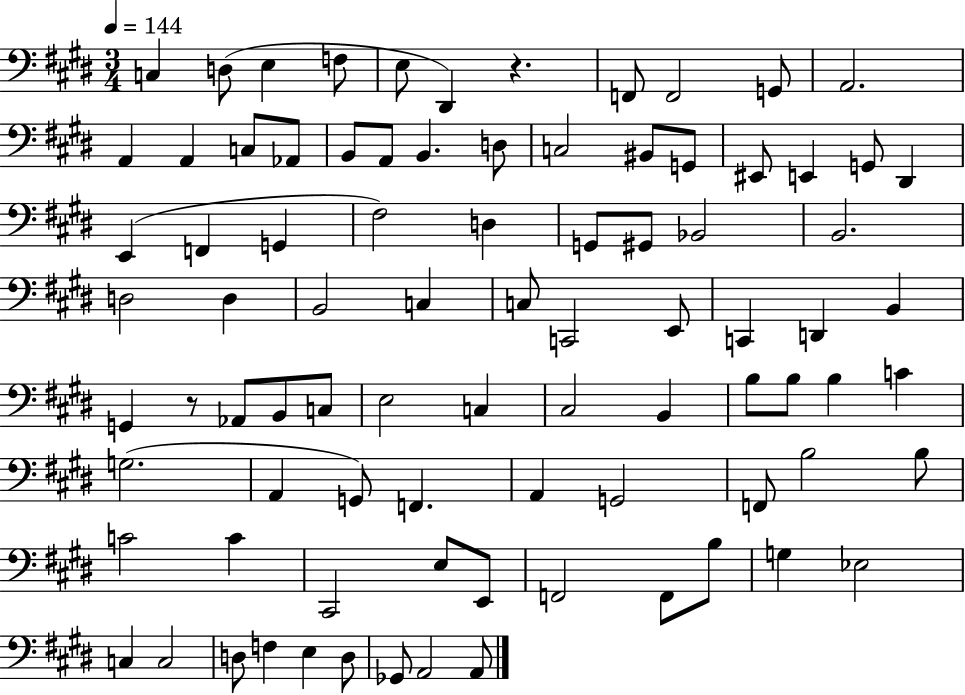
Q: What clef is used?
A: bass